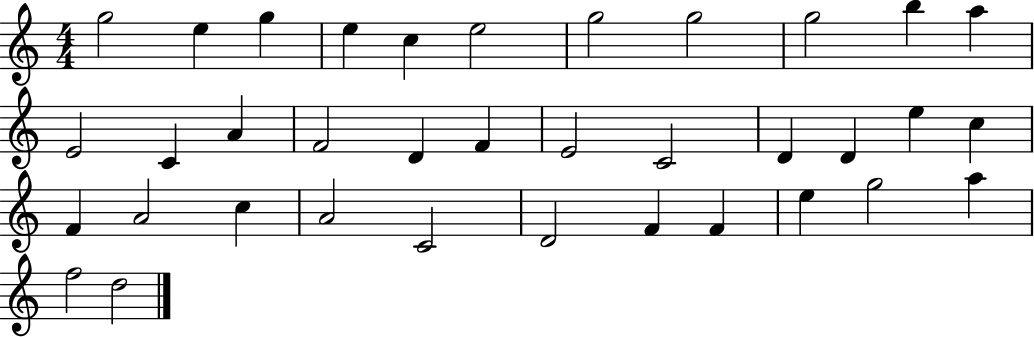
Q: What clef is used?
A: treble